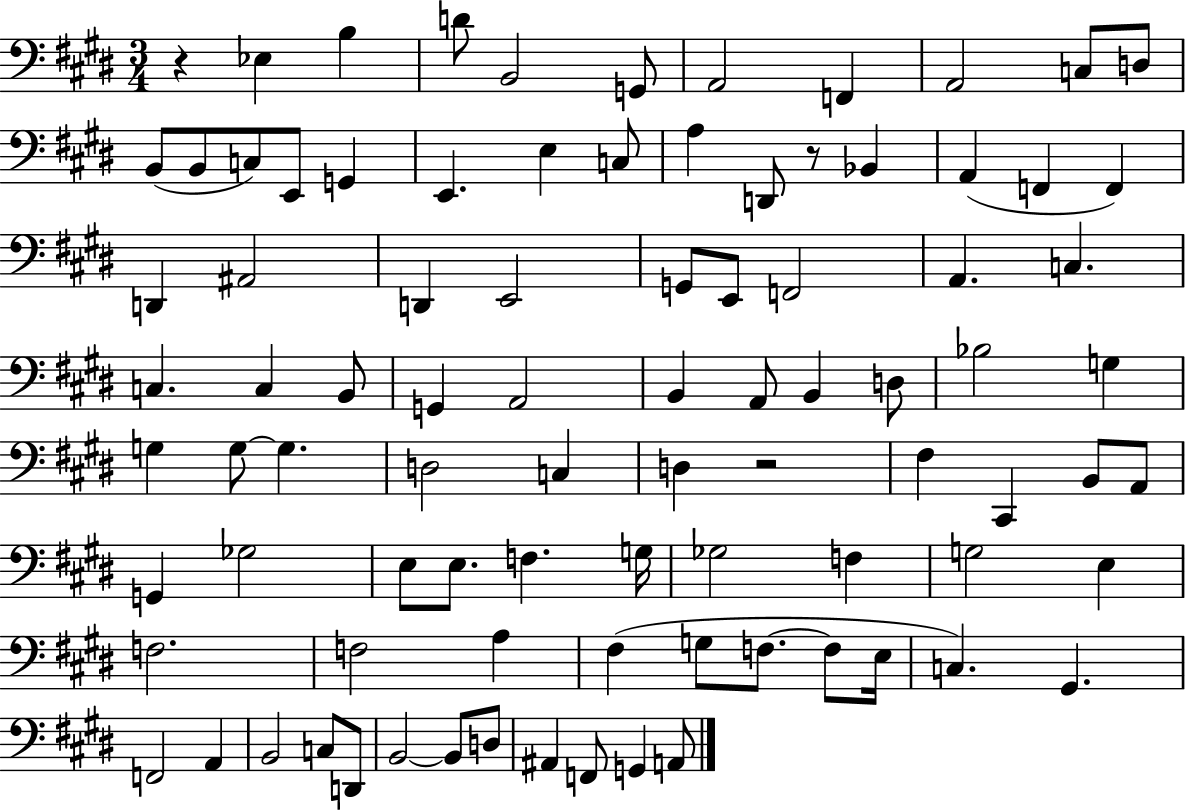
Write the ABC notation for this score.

X:1
T:
M:3/4
L:1/8
K:E clef=bass
z2 _E,2 B,2 | =D B,,4 =G,, | A,,4 =F,,2 | A,,4 =C, =D, |
(B,, B,, =C,) E,, =G,,2 | E,,3 E,2 =C, | A,2 =D,, z _B,,2 | (A,,2 =F,,2 =F,,2) |
=D,,2 ^A,,4 | =D,,2 E,,4 | =G,, E,, =F,,4 | A,,3 =C,3 |
=C,3 =C,2 B,, | =G,,2 A,,4 | B,,2 A,, B,,2 =D, | _B,4 =G,2 |
=G,2 =G,- =G,3 | =D,4 =C,2 | =D,2 z4 | F,2 C,,2 B,, A,, |
=G,,2 _G,4 | E, E,3/2 =F,3 =G,/2 | _G,4 =F,2 | =G,4 E,2 |
=F,6 | =F,4 A,2 | (F,2 =G, =F,3/2- =F, E,/2 | =C,3) G,,3 |
=F,,4 A,,2 | B,,4 =C, =D,, | B,,4- B,, =D, | ^A,,2 =F,, =G,,2 =A,, |]